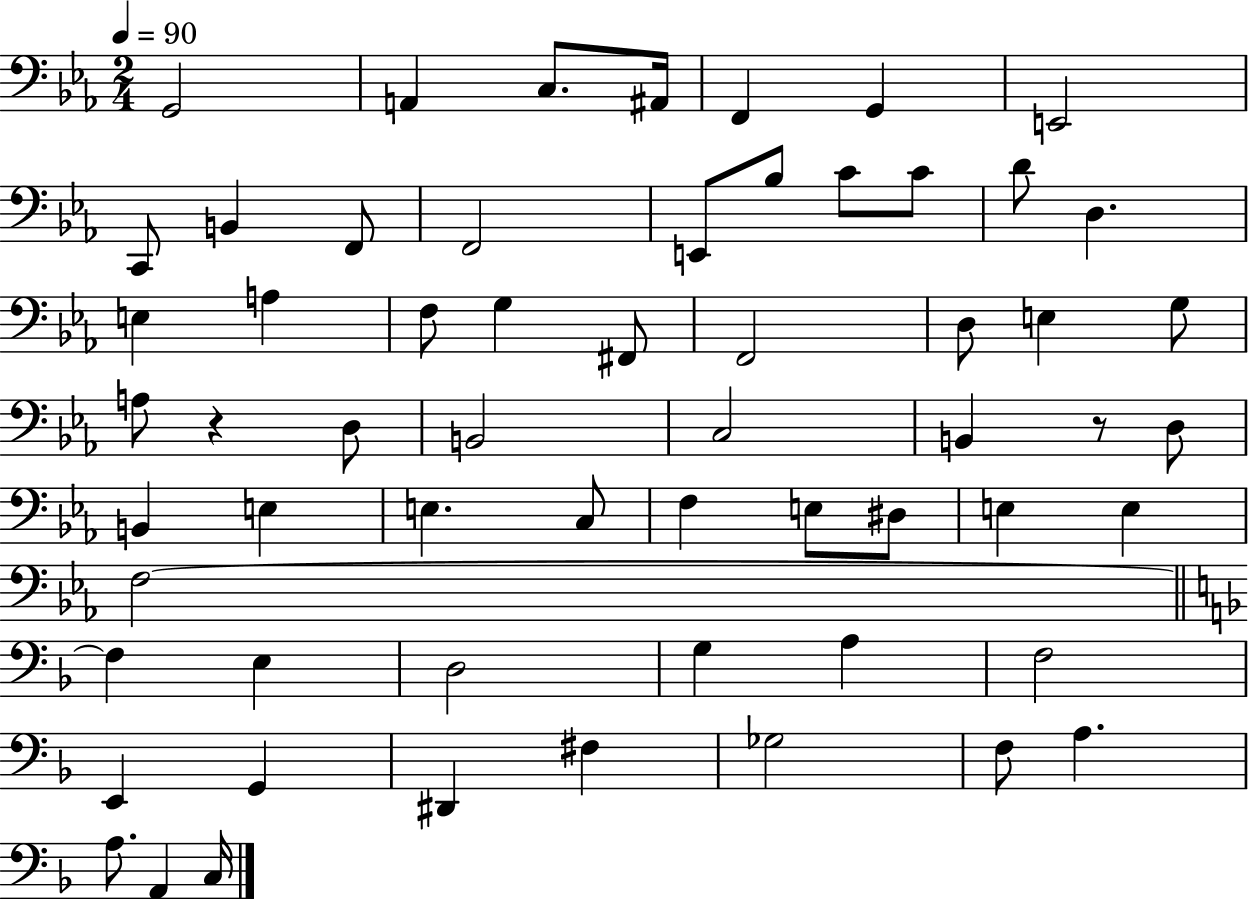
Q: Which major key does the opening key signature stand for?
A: Eb major